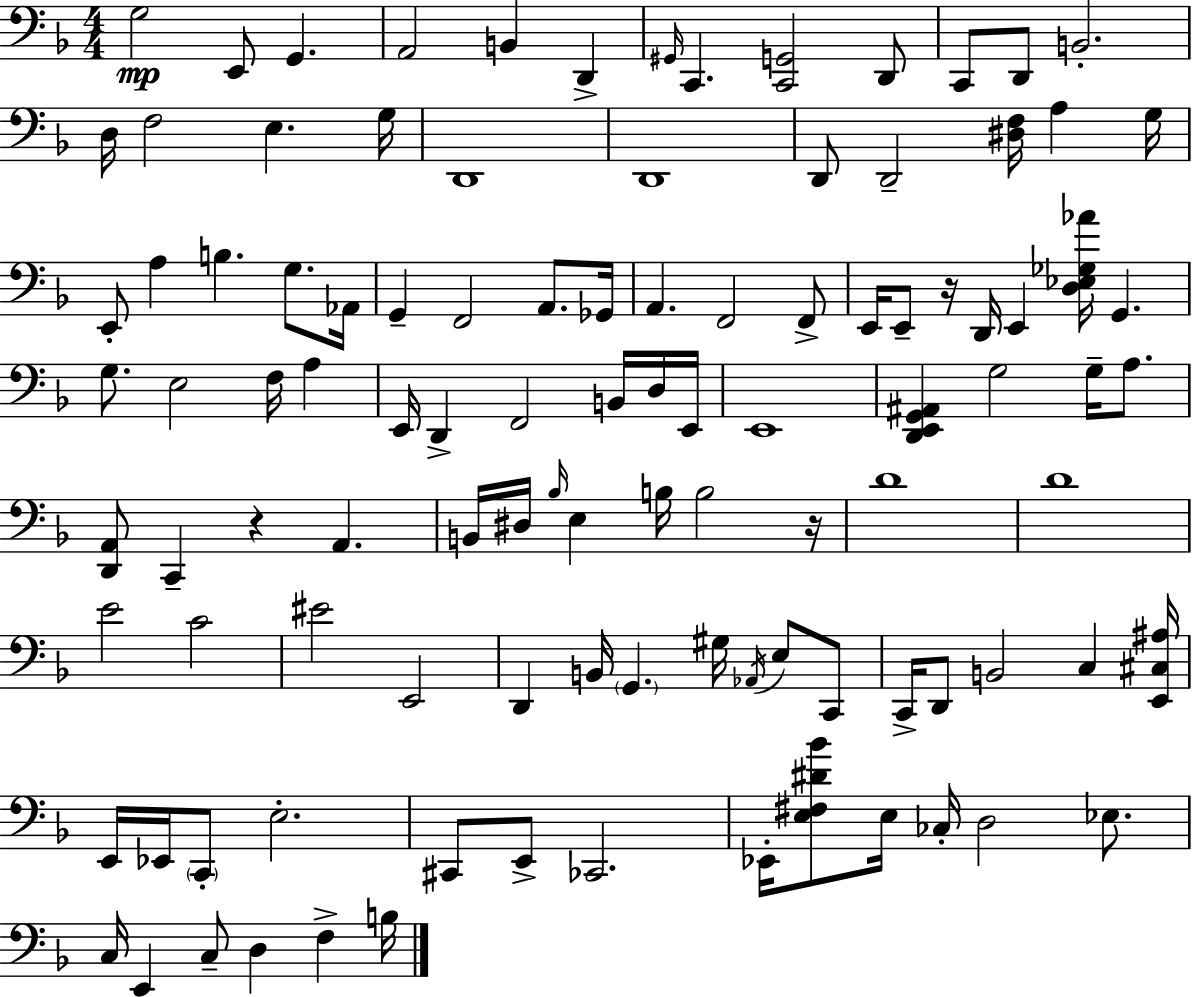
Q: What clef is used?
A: bass